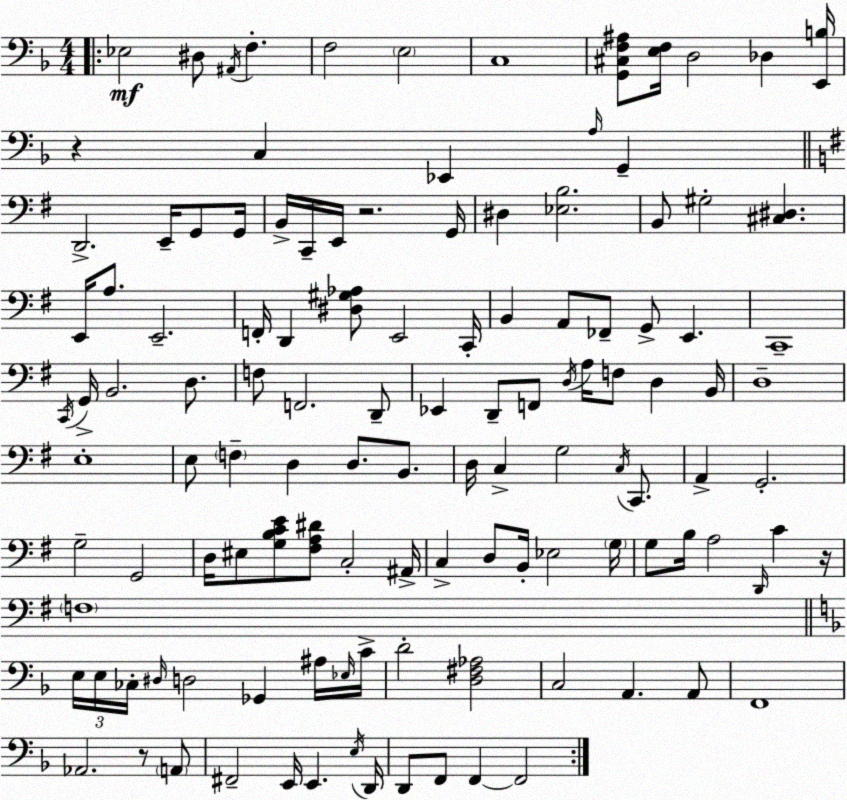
X:1
T:
M:4/4
L:1/8
K:F clef=bass
|: !mf!_E,4 ^D, {/^A,,/2} .F,3 | F,4 E,4 | C,8 | [G,,^C,F,^A,] [E,F,]/2 D,4 _D,2 [E,,=B,]/2 |
z2 C,2 _E,,2 {A,/2} !tenuto!G,,2 ||
K:G clef=bass
!accent!D,,6 !tenuto!E,,/2 G,, G,,/2 | !accent!B,,/2 !tenuto!C,,/2 E,,/2 z6 G,,/2 | ^D,2 [_E,B,]6 | B,, .^G,4 [^C,^D,]3 |
E,,/2 A,3/2 !tenuto!E,,6 | .=F,,/2 D,,2 [^D,^G,_A,] E,,4 .C,,/2 | B,,2 A,, !tenuto!_F,, !accent!G,, E,,3 | !tenuto!C,,8 |
{/C,,/2} !accent!G,,/2 B,,6 D,3/2 | =F, =F,,6 !tenuto!D,, | _E,,2 !tenuto!D,, =F,, {/D,/2} A,/2 =F, D,2 B,,/2 | !tenuto!D,8 |
.E,8 | E, !tenuto!=F,2 D,2 D,3/2 B,,3/2 | D,/2 !accent!C,2 G,4 {/C,/2} C,,3/2 | !accent!A,,2 .G,,6 |
!tenuto!G,4 G,,4 | D,/2 ^E, [G,B,C=E] [F,A,^D] .C,4 !accent!^A,,/2 | !accent!C,2 D, .B,,/2 _E,4 G,/2 | G, B,/2 A,4 {D,,/2} C2 z/2 |
=F,8 ||
K:F clef=bass
(3E,/2 E,/2 ._C,/2 {^D,/2} =D,4 _G,,2 ^A,/2 {_E,/2} !accent!=C/2 | .D4 [D,^F,_A,]4 | C,4 A,,3 A,, | F,,8 |
_A,,6 z =A,, | !tenuto!^F,,4 E,,/2 E,,3 {/E,/2} D,,/2 | D,, F,, F,,2- F,,4 :|